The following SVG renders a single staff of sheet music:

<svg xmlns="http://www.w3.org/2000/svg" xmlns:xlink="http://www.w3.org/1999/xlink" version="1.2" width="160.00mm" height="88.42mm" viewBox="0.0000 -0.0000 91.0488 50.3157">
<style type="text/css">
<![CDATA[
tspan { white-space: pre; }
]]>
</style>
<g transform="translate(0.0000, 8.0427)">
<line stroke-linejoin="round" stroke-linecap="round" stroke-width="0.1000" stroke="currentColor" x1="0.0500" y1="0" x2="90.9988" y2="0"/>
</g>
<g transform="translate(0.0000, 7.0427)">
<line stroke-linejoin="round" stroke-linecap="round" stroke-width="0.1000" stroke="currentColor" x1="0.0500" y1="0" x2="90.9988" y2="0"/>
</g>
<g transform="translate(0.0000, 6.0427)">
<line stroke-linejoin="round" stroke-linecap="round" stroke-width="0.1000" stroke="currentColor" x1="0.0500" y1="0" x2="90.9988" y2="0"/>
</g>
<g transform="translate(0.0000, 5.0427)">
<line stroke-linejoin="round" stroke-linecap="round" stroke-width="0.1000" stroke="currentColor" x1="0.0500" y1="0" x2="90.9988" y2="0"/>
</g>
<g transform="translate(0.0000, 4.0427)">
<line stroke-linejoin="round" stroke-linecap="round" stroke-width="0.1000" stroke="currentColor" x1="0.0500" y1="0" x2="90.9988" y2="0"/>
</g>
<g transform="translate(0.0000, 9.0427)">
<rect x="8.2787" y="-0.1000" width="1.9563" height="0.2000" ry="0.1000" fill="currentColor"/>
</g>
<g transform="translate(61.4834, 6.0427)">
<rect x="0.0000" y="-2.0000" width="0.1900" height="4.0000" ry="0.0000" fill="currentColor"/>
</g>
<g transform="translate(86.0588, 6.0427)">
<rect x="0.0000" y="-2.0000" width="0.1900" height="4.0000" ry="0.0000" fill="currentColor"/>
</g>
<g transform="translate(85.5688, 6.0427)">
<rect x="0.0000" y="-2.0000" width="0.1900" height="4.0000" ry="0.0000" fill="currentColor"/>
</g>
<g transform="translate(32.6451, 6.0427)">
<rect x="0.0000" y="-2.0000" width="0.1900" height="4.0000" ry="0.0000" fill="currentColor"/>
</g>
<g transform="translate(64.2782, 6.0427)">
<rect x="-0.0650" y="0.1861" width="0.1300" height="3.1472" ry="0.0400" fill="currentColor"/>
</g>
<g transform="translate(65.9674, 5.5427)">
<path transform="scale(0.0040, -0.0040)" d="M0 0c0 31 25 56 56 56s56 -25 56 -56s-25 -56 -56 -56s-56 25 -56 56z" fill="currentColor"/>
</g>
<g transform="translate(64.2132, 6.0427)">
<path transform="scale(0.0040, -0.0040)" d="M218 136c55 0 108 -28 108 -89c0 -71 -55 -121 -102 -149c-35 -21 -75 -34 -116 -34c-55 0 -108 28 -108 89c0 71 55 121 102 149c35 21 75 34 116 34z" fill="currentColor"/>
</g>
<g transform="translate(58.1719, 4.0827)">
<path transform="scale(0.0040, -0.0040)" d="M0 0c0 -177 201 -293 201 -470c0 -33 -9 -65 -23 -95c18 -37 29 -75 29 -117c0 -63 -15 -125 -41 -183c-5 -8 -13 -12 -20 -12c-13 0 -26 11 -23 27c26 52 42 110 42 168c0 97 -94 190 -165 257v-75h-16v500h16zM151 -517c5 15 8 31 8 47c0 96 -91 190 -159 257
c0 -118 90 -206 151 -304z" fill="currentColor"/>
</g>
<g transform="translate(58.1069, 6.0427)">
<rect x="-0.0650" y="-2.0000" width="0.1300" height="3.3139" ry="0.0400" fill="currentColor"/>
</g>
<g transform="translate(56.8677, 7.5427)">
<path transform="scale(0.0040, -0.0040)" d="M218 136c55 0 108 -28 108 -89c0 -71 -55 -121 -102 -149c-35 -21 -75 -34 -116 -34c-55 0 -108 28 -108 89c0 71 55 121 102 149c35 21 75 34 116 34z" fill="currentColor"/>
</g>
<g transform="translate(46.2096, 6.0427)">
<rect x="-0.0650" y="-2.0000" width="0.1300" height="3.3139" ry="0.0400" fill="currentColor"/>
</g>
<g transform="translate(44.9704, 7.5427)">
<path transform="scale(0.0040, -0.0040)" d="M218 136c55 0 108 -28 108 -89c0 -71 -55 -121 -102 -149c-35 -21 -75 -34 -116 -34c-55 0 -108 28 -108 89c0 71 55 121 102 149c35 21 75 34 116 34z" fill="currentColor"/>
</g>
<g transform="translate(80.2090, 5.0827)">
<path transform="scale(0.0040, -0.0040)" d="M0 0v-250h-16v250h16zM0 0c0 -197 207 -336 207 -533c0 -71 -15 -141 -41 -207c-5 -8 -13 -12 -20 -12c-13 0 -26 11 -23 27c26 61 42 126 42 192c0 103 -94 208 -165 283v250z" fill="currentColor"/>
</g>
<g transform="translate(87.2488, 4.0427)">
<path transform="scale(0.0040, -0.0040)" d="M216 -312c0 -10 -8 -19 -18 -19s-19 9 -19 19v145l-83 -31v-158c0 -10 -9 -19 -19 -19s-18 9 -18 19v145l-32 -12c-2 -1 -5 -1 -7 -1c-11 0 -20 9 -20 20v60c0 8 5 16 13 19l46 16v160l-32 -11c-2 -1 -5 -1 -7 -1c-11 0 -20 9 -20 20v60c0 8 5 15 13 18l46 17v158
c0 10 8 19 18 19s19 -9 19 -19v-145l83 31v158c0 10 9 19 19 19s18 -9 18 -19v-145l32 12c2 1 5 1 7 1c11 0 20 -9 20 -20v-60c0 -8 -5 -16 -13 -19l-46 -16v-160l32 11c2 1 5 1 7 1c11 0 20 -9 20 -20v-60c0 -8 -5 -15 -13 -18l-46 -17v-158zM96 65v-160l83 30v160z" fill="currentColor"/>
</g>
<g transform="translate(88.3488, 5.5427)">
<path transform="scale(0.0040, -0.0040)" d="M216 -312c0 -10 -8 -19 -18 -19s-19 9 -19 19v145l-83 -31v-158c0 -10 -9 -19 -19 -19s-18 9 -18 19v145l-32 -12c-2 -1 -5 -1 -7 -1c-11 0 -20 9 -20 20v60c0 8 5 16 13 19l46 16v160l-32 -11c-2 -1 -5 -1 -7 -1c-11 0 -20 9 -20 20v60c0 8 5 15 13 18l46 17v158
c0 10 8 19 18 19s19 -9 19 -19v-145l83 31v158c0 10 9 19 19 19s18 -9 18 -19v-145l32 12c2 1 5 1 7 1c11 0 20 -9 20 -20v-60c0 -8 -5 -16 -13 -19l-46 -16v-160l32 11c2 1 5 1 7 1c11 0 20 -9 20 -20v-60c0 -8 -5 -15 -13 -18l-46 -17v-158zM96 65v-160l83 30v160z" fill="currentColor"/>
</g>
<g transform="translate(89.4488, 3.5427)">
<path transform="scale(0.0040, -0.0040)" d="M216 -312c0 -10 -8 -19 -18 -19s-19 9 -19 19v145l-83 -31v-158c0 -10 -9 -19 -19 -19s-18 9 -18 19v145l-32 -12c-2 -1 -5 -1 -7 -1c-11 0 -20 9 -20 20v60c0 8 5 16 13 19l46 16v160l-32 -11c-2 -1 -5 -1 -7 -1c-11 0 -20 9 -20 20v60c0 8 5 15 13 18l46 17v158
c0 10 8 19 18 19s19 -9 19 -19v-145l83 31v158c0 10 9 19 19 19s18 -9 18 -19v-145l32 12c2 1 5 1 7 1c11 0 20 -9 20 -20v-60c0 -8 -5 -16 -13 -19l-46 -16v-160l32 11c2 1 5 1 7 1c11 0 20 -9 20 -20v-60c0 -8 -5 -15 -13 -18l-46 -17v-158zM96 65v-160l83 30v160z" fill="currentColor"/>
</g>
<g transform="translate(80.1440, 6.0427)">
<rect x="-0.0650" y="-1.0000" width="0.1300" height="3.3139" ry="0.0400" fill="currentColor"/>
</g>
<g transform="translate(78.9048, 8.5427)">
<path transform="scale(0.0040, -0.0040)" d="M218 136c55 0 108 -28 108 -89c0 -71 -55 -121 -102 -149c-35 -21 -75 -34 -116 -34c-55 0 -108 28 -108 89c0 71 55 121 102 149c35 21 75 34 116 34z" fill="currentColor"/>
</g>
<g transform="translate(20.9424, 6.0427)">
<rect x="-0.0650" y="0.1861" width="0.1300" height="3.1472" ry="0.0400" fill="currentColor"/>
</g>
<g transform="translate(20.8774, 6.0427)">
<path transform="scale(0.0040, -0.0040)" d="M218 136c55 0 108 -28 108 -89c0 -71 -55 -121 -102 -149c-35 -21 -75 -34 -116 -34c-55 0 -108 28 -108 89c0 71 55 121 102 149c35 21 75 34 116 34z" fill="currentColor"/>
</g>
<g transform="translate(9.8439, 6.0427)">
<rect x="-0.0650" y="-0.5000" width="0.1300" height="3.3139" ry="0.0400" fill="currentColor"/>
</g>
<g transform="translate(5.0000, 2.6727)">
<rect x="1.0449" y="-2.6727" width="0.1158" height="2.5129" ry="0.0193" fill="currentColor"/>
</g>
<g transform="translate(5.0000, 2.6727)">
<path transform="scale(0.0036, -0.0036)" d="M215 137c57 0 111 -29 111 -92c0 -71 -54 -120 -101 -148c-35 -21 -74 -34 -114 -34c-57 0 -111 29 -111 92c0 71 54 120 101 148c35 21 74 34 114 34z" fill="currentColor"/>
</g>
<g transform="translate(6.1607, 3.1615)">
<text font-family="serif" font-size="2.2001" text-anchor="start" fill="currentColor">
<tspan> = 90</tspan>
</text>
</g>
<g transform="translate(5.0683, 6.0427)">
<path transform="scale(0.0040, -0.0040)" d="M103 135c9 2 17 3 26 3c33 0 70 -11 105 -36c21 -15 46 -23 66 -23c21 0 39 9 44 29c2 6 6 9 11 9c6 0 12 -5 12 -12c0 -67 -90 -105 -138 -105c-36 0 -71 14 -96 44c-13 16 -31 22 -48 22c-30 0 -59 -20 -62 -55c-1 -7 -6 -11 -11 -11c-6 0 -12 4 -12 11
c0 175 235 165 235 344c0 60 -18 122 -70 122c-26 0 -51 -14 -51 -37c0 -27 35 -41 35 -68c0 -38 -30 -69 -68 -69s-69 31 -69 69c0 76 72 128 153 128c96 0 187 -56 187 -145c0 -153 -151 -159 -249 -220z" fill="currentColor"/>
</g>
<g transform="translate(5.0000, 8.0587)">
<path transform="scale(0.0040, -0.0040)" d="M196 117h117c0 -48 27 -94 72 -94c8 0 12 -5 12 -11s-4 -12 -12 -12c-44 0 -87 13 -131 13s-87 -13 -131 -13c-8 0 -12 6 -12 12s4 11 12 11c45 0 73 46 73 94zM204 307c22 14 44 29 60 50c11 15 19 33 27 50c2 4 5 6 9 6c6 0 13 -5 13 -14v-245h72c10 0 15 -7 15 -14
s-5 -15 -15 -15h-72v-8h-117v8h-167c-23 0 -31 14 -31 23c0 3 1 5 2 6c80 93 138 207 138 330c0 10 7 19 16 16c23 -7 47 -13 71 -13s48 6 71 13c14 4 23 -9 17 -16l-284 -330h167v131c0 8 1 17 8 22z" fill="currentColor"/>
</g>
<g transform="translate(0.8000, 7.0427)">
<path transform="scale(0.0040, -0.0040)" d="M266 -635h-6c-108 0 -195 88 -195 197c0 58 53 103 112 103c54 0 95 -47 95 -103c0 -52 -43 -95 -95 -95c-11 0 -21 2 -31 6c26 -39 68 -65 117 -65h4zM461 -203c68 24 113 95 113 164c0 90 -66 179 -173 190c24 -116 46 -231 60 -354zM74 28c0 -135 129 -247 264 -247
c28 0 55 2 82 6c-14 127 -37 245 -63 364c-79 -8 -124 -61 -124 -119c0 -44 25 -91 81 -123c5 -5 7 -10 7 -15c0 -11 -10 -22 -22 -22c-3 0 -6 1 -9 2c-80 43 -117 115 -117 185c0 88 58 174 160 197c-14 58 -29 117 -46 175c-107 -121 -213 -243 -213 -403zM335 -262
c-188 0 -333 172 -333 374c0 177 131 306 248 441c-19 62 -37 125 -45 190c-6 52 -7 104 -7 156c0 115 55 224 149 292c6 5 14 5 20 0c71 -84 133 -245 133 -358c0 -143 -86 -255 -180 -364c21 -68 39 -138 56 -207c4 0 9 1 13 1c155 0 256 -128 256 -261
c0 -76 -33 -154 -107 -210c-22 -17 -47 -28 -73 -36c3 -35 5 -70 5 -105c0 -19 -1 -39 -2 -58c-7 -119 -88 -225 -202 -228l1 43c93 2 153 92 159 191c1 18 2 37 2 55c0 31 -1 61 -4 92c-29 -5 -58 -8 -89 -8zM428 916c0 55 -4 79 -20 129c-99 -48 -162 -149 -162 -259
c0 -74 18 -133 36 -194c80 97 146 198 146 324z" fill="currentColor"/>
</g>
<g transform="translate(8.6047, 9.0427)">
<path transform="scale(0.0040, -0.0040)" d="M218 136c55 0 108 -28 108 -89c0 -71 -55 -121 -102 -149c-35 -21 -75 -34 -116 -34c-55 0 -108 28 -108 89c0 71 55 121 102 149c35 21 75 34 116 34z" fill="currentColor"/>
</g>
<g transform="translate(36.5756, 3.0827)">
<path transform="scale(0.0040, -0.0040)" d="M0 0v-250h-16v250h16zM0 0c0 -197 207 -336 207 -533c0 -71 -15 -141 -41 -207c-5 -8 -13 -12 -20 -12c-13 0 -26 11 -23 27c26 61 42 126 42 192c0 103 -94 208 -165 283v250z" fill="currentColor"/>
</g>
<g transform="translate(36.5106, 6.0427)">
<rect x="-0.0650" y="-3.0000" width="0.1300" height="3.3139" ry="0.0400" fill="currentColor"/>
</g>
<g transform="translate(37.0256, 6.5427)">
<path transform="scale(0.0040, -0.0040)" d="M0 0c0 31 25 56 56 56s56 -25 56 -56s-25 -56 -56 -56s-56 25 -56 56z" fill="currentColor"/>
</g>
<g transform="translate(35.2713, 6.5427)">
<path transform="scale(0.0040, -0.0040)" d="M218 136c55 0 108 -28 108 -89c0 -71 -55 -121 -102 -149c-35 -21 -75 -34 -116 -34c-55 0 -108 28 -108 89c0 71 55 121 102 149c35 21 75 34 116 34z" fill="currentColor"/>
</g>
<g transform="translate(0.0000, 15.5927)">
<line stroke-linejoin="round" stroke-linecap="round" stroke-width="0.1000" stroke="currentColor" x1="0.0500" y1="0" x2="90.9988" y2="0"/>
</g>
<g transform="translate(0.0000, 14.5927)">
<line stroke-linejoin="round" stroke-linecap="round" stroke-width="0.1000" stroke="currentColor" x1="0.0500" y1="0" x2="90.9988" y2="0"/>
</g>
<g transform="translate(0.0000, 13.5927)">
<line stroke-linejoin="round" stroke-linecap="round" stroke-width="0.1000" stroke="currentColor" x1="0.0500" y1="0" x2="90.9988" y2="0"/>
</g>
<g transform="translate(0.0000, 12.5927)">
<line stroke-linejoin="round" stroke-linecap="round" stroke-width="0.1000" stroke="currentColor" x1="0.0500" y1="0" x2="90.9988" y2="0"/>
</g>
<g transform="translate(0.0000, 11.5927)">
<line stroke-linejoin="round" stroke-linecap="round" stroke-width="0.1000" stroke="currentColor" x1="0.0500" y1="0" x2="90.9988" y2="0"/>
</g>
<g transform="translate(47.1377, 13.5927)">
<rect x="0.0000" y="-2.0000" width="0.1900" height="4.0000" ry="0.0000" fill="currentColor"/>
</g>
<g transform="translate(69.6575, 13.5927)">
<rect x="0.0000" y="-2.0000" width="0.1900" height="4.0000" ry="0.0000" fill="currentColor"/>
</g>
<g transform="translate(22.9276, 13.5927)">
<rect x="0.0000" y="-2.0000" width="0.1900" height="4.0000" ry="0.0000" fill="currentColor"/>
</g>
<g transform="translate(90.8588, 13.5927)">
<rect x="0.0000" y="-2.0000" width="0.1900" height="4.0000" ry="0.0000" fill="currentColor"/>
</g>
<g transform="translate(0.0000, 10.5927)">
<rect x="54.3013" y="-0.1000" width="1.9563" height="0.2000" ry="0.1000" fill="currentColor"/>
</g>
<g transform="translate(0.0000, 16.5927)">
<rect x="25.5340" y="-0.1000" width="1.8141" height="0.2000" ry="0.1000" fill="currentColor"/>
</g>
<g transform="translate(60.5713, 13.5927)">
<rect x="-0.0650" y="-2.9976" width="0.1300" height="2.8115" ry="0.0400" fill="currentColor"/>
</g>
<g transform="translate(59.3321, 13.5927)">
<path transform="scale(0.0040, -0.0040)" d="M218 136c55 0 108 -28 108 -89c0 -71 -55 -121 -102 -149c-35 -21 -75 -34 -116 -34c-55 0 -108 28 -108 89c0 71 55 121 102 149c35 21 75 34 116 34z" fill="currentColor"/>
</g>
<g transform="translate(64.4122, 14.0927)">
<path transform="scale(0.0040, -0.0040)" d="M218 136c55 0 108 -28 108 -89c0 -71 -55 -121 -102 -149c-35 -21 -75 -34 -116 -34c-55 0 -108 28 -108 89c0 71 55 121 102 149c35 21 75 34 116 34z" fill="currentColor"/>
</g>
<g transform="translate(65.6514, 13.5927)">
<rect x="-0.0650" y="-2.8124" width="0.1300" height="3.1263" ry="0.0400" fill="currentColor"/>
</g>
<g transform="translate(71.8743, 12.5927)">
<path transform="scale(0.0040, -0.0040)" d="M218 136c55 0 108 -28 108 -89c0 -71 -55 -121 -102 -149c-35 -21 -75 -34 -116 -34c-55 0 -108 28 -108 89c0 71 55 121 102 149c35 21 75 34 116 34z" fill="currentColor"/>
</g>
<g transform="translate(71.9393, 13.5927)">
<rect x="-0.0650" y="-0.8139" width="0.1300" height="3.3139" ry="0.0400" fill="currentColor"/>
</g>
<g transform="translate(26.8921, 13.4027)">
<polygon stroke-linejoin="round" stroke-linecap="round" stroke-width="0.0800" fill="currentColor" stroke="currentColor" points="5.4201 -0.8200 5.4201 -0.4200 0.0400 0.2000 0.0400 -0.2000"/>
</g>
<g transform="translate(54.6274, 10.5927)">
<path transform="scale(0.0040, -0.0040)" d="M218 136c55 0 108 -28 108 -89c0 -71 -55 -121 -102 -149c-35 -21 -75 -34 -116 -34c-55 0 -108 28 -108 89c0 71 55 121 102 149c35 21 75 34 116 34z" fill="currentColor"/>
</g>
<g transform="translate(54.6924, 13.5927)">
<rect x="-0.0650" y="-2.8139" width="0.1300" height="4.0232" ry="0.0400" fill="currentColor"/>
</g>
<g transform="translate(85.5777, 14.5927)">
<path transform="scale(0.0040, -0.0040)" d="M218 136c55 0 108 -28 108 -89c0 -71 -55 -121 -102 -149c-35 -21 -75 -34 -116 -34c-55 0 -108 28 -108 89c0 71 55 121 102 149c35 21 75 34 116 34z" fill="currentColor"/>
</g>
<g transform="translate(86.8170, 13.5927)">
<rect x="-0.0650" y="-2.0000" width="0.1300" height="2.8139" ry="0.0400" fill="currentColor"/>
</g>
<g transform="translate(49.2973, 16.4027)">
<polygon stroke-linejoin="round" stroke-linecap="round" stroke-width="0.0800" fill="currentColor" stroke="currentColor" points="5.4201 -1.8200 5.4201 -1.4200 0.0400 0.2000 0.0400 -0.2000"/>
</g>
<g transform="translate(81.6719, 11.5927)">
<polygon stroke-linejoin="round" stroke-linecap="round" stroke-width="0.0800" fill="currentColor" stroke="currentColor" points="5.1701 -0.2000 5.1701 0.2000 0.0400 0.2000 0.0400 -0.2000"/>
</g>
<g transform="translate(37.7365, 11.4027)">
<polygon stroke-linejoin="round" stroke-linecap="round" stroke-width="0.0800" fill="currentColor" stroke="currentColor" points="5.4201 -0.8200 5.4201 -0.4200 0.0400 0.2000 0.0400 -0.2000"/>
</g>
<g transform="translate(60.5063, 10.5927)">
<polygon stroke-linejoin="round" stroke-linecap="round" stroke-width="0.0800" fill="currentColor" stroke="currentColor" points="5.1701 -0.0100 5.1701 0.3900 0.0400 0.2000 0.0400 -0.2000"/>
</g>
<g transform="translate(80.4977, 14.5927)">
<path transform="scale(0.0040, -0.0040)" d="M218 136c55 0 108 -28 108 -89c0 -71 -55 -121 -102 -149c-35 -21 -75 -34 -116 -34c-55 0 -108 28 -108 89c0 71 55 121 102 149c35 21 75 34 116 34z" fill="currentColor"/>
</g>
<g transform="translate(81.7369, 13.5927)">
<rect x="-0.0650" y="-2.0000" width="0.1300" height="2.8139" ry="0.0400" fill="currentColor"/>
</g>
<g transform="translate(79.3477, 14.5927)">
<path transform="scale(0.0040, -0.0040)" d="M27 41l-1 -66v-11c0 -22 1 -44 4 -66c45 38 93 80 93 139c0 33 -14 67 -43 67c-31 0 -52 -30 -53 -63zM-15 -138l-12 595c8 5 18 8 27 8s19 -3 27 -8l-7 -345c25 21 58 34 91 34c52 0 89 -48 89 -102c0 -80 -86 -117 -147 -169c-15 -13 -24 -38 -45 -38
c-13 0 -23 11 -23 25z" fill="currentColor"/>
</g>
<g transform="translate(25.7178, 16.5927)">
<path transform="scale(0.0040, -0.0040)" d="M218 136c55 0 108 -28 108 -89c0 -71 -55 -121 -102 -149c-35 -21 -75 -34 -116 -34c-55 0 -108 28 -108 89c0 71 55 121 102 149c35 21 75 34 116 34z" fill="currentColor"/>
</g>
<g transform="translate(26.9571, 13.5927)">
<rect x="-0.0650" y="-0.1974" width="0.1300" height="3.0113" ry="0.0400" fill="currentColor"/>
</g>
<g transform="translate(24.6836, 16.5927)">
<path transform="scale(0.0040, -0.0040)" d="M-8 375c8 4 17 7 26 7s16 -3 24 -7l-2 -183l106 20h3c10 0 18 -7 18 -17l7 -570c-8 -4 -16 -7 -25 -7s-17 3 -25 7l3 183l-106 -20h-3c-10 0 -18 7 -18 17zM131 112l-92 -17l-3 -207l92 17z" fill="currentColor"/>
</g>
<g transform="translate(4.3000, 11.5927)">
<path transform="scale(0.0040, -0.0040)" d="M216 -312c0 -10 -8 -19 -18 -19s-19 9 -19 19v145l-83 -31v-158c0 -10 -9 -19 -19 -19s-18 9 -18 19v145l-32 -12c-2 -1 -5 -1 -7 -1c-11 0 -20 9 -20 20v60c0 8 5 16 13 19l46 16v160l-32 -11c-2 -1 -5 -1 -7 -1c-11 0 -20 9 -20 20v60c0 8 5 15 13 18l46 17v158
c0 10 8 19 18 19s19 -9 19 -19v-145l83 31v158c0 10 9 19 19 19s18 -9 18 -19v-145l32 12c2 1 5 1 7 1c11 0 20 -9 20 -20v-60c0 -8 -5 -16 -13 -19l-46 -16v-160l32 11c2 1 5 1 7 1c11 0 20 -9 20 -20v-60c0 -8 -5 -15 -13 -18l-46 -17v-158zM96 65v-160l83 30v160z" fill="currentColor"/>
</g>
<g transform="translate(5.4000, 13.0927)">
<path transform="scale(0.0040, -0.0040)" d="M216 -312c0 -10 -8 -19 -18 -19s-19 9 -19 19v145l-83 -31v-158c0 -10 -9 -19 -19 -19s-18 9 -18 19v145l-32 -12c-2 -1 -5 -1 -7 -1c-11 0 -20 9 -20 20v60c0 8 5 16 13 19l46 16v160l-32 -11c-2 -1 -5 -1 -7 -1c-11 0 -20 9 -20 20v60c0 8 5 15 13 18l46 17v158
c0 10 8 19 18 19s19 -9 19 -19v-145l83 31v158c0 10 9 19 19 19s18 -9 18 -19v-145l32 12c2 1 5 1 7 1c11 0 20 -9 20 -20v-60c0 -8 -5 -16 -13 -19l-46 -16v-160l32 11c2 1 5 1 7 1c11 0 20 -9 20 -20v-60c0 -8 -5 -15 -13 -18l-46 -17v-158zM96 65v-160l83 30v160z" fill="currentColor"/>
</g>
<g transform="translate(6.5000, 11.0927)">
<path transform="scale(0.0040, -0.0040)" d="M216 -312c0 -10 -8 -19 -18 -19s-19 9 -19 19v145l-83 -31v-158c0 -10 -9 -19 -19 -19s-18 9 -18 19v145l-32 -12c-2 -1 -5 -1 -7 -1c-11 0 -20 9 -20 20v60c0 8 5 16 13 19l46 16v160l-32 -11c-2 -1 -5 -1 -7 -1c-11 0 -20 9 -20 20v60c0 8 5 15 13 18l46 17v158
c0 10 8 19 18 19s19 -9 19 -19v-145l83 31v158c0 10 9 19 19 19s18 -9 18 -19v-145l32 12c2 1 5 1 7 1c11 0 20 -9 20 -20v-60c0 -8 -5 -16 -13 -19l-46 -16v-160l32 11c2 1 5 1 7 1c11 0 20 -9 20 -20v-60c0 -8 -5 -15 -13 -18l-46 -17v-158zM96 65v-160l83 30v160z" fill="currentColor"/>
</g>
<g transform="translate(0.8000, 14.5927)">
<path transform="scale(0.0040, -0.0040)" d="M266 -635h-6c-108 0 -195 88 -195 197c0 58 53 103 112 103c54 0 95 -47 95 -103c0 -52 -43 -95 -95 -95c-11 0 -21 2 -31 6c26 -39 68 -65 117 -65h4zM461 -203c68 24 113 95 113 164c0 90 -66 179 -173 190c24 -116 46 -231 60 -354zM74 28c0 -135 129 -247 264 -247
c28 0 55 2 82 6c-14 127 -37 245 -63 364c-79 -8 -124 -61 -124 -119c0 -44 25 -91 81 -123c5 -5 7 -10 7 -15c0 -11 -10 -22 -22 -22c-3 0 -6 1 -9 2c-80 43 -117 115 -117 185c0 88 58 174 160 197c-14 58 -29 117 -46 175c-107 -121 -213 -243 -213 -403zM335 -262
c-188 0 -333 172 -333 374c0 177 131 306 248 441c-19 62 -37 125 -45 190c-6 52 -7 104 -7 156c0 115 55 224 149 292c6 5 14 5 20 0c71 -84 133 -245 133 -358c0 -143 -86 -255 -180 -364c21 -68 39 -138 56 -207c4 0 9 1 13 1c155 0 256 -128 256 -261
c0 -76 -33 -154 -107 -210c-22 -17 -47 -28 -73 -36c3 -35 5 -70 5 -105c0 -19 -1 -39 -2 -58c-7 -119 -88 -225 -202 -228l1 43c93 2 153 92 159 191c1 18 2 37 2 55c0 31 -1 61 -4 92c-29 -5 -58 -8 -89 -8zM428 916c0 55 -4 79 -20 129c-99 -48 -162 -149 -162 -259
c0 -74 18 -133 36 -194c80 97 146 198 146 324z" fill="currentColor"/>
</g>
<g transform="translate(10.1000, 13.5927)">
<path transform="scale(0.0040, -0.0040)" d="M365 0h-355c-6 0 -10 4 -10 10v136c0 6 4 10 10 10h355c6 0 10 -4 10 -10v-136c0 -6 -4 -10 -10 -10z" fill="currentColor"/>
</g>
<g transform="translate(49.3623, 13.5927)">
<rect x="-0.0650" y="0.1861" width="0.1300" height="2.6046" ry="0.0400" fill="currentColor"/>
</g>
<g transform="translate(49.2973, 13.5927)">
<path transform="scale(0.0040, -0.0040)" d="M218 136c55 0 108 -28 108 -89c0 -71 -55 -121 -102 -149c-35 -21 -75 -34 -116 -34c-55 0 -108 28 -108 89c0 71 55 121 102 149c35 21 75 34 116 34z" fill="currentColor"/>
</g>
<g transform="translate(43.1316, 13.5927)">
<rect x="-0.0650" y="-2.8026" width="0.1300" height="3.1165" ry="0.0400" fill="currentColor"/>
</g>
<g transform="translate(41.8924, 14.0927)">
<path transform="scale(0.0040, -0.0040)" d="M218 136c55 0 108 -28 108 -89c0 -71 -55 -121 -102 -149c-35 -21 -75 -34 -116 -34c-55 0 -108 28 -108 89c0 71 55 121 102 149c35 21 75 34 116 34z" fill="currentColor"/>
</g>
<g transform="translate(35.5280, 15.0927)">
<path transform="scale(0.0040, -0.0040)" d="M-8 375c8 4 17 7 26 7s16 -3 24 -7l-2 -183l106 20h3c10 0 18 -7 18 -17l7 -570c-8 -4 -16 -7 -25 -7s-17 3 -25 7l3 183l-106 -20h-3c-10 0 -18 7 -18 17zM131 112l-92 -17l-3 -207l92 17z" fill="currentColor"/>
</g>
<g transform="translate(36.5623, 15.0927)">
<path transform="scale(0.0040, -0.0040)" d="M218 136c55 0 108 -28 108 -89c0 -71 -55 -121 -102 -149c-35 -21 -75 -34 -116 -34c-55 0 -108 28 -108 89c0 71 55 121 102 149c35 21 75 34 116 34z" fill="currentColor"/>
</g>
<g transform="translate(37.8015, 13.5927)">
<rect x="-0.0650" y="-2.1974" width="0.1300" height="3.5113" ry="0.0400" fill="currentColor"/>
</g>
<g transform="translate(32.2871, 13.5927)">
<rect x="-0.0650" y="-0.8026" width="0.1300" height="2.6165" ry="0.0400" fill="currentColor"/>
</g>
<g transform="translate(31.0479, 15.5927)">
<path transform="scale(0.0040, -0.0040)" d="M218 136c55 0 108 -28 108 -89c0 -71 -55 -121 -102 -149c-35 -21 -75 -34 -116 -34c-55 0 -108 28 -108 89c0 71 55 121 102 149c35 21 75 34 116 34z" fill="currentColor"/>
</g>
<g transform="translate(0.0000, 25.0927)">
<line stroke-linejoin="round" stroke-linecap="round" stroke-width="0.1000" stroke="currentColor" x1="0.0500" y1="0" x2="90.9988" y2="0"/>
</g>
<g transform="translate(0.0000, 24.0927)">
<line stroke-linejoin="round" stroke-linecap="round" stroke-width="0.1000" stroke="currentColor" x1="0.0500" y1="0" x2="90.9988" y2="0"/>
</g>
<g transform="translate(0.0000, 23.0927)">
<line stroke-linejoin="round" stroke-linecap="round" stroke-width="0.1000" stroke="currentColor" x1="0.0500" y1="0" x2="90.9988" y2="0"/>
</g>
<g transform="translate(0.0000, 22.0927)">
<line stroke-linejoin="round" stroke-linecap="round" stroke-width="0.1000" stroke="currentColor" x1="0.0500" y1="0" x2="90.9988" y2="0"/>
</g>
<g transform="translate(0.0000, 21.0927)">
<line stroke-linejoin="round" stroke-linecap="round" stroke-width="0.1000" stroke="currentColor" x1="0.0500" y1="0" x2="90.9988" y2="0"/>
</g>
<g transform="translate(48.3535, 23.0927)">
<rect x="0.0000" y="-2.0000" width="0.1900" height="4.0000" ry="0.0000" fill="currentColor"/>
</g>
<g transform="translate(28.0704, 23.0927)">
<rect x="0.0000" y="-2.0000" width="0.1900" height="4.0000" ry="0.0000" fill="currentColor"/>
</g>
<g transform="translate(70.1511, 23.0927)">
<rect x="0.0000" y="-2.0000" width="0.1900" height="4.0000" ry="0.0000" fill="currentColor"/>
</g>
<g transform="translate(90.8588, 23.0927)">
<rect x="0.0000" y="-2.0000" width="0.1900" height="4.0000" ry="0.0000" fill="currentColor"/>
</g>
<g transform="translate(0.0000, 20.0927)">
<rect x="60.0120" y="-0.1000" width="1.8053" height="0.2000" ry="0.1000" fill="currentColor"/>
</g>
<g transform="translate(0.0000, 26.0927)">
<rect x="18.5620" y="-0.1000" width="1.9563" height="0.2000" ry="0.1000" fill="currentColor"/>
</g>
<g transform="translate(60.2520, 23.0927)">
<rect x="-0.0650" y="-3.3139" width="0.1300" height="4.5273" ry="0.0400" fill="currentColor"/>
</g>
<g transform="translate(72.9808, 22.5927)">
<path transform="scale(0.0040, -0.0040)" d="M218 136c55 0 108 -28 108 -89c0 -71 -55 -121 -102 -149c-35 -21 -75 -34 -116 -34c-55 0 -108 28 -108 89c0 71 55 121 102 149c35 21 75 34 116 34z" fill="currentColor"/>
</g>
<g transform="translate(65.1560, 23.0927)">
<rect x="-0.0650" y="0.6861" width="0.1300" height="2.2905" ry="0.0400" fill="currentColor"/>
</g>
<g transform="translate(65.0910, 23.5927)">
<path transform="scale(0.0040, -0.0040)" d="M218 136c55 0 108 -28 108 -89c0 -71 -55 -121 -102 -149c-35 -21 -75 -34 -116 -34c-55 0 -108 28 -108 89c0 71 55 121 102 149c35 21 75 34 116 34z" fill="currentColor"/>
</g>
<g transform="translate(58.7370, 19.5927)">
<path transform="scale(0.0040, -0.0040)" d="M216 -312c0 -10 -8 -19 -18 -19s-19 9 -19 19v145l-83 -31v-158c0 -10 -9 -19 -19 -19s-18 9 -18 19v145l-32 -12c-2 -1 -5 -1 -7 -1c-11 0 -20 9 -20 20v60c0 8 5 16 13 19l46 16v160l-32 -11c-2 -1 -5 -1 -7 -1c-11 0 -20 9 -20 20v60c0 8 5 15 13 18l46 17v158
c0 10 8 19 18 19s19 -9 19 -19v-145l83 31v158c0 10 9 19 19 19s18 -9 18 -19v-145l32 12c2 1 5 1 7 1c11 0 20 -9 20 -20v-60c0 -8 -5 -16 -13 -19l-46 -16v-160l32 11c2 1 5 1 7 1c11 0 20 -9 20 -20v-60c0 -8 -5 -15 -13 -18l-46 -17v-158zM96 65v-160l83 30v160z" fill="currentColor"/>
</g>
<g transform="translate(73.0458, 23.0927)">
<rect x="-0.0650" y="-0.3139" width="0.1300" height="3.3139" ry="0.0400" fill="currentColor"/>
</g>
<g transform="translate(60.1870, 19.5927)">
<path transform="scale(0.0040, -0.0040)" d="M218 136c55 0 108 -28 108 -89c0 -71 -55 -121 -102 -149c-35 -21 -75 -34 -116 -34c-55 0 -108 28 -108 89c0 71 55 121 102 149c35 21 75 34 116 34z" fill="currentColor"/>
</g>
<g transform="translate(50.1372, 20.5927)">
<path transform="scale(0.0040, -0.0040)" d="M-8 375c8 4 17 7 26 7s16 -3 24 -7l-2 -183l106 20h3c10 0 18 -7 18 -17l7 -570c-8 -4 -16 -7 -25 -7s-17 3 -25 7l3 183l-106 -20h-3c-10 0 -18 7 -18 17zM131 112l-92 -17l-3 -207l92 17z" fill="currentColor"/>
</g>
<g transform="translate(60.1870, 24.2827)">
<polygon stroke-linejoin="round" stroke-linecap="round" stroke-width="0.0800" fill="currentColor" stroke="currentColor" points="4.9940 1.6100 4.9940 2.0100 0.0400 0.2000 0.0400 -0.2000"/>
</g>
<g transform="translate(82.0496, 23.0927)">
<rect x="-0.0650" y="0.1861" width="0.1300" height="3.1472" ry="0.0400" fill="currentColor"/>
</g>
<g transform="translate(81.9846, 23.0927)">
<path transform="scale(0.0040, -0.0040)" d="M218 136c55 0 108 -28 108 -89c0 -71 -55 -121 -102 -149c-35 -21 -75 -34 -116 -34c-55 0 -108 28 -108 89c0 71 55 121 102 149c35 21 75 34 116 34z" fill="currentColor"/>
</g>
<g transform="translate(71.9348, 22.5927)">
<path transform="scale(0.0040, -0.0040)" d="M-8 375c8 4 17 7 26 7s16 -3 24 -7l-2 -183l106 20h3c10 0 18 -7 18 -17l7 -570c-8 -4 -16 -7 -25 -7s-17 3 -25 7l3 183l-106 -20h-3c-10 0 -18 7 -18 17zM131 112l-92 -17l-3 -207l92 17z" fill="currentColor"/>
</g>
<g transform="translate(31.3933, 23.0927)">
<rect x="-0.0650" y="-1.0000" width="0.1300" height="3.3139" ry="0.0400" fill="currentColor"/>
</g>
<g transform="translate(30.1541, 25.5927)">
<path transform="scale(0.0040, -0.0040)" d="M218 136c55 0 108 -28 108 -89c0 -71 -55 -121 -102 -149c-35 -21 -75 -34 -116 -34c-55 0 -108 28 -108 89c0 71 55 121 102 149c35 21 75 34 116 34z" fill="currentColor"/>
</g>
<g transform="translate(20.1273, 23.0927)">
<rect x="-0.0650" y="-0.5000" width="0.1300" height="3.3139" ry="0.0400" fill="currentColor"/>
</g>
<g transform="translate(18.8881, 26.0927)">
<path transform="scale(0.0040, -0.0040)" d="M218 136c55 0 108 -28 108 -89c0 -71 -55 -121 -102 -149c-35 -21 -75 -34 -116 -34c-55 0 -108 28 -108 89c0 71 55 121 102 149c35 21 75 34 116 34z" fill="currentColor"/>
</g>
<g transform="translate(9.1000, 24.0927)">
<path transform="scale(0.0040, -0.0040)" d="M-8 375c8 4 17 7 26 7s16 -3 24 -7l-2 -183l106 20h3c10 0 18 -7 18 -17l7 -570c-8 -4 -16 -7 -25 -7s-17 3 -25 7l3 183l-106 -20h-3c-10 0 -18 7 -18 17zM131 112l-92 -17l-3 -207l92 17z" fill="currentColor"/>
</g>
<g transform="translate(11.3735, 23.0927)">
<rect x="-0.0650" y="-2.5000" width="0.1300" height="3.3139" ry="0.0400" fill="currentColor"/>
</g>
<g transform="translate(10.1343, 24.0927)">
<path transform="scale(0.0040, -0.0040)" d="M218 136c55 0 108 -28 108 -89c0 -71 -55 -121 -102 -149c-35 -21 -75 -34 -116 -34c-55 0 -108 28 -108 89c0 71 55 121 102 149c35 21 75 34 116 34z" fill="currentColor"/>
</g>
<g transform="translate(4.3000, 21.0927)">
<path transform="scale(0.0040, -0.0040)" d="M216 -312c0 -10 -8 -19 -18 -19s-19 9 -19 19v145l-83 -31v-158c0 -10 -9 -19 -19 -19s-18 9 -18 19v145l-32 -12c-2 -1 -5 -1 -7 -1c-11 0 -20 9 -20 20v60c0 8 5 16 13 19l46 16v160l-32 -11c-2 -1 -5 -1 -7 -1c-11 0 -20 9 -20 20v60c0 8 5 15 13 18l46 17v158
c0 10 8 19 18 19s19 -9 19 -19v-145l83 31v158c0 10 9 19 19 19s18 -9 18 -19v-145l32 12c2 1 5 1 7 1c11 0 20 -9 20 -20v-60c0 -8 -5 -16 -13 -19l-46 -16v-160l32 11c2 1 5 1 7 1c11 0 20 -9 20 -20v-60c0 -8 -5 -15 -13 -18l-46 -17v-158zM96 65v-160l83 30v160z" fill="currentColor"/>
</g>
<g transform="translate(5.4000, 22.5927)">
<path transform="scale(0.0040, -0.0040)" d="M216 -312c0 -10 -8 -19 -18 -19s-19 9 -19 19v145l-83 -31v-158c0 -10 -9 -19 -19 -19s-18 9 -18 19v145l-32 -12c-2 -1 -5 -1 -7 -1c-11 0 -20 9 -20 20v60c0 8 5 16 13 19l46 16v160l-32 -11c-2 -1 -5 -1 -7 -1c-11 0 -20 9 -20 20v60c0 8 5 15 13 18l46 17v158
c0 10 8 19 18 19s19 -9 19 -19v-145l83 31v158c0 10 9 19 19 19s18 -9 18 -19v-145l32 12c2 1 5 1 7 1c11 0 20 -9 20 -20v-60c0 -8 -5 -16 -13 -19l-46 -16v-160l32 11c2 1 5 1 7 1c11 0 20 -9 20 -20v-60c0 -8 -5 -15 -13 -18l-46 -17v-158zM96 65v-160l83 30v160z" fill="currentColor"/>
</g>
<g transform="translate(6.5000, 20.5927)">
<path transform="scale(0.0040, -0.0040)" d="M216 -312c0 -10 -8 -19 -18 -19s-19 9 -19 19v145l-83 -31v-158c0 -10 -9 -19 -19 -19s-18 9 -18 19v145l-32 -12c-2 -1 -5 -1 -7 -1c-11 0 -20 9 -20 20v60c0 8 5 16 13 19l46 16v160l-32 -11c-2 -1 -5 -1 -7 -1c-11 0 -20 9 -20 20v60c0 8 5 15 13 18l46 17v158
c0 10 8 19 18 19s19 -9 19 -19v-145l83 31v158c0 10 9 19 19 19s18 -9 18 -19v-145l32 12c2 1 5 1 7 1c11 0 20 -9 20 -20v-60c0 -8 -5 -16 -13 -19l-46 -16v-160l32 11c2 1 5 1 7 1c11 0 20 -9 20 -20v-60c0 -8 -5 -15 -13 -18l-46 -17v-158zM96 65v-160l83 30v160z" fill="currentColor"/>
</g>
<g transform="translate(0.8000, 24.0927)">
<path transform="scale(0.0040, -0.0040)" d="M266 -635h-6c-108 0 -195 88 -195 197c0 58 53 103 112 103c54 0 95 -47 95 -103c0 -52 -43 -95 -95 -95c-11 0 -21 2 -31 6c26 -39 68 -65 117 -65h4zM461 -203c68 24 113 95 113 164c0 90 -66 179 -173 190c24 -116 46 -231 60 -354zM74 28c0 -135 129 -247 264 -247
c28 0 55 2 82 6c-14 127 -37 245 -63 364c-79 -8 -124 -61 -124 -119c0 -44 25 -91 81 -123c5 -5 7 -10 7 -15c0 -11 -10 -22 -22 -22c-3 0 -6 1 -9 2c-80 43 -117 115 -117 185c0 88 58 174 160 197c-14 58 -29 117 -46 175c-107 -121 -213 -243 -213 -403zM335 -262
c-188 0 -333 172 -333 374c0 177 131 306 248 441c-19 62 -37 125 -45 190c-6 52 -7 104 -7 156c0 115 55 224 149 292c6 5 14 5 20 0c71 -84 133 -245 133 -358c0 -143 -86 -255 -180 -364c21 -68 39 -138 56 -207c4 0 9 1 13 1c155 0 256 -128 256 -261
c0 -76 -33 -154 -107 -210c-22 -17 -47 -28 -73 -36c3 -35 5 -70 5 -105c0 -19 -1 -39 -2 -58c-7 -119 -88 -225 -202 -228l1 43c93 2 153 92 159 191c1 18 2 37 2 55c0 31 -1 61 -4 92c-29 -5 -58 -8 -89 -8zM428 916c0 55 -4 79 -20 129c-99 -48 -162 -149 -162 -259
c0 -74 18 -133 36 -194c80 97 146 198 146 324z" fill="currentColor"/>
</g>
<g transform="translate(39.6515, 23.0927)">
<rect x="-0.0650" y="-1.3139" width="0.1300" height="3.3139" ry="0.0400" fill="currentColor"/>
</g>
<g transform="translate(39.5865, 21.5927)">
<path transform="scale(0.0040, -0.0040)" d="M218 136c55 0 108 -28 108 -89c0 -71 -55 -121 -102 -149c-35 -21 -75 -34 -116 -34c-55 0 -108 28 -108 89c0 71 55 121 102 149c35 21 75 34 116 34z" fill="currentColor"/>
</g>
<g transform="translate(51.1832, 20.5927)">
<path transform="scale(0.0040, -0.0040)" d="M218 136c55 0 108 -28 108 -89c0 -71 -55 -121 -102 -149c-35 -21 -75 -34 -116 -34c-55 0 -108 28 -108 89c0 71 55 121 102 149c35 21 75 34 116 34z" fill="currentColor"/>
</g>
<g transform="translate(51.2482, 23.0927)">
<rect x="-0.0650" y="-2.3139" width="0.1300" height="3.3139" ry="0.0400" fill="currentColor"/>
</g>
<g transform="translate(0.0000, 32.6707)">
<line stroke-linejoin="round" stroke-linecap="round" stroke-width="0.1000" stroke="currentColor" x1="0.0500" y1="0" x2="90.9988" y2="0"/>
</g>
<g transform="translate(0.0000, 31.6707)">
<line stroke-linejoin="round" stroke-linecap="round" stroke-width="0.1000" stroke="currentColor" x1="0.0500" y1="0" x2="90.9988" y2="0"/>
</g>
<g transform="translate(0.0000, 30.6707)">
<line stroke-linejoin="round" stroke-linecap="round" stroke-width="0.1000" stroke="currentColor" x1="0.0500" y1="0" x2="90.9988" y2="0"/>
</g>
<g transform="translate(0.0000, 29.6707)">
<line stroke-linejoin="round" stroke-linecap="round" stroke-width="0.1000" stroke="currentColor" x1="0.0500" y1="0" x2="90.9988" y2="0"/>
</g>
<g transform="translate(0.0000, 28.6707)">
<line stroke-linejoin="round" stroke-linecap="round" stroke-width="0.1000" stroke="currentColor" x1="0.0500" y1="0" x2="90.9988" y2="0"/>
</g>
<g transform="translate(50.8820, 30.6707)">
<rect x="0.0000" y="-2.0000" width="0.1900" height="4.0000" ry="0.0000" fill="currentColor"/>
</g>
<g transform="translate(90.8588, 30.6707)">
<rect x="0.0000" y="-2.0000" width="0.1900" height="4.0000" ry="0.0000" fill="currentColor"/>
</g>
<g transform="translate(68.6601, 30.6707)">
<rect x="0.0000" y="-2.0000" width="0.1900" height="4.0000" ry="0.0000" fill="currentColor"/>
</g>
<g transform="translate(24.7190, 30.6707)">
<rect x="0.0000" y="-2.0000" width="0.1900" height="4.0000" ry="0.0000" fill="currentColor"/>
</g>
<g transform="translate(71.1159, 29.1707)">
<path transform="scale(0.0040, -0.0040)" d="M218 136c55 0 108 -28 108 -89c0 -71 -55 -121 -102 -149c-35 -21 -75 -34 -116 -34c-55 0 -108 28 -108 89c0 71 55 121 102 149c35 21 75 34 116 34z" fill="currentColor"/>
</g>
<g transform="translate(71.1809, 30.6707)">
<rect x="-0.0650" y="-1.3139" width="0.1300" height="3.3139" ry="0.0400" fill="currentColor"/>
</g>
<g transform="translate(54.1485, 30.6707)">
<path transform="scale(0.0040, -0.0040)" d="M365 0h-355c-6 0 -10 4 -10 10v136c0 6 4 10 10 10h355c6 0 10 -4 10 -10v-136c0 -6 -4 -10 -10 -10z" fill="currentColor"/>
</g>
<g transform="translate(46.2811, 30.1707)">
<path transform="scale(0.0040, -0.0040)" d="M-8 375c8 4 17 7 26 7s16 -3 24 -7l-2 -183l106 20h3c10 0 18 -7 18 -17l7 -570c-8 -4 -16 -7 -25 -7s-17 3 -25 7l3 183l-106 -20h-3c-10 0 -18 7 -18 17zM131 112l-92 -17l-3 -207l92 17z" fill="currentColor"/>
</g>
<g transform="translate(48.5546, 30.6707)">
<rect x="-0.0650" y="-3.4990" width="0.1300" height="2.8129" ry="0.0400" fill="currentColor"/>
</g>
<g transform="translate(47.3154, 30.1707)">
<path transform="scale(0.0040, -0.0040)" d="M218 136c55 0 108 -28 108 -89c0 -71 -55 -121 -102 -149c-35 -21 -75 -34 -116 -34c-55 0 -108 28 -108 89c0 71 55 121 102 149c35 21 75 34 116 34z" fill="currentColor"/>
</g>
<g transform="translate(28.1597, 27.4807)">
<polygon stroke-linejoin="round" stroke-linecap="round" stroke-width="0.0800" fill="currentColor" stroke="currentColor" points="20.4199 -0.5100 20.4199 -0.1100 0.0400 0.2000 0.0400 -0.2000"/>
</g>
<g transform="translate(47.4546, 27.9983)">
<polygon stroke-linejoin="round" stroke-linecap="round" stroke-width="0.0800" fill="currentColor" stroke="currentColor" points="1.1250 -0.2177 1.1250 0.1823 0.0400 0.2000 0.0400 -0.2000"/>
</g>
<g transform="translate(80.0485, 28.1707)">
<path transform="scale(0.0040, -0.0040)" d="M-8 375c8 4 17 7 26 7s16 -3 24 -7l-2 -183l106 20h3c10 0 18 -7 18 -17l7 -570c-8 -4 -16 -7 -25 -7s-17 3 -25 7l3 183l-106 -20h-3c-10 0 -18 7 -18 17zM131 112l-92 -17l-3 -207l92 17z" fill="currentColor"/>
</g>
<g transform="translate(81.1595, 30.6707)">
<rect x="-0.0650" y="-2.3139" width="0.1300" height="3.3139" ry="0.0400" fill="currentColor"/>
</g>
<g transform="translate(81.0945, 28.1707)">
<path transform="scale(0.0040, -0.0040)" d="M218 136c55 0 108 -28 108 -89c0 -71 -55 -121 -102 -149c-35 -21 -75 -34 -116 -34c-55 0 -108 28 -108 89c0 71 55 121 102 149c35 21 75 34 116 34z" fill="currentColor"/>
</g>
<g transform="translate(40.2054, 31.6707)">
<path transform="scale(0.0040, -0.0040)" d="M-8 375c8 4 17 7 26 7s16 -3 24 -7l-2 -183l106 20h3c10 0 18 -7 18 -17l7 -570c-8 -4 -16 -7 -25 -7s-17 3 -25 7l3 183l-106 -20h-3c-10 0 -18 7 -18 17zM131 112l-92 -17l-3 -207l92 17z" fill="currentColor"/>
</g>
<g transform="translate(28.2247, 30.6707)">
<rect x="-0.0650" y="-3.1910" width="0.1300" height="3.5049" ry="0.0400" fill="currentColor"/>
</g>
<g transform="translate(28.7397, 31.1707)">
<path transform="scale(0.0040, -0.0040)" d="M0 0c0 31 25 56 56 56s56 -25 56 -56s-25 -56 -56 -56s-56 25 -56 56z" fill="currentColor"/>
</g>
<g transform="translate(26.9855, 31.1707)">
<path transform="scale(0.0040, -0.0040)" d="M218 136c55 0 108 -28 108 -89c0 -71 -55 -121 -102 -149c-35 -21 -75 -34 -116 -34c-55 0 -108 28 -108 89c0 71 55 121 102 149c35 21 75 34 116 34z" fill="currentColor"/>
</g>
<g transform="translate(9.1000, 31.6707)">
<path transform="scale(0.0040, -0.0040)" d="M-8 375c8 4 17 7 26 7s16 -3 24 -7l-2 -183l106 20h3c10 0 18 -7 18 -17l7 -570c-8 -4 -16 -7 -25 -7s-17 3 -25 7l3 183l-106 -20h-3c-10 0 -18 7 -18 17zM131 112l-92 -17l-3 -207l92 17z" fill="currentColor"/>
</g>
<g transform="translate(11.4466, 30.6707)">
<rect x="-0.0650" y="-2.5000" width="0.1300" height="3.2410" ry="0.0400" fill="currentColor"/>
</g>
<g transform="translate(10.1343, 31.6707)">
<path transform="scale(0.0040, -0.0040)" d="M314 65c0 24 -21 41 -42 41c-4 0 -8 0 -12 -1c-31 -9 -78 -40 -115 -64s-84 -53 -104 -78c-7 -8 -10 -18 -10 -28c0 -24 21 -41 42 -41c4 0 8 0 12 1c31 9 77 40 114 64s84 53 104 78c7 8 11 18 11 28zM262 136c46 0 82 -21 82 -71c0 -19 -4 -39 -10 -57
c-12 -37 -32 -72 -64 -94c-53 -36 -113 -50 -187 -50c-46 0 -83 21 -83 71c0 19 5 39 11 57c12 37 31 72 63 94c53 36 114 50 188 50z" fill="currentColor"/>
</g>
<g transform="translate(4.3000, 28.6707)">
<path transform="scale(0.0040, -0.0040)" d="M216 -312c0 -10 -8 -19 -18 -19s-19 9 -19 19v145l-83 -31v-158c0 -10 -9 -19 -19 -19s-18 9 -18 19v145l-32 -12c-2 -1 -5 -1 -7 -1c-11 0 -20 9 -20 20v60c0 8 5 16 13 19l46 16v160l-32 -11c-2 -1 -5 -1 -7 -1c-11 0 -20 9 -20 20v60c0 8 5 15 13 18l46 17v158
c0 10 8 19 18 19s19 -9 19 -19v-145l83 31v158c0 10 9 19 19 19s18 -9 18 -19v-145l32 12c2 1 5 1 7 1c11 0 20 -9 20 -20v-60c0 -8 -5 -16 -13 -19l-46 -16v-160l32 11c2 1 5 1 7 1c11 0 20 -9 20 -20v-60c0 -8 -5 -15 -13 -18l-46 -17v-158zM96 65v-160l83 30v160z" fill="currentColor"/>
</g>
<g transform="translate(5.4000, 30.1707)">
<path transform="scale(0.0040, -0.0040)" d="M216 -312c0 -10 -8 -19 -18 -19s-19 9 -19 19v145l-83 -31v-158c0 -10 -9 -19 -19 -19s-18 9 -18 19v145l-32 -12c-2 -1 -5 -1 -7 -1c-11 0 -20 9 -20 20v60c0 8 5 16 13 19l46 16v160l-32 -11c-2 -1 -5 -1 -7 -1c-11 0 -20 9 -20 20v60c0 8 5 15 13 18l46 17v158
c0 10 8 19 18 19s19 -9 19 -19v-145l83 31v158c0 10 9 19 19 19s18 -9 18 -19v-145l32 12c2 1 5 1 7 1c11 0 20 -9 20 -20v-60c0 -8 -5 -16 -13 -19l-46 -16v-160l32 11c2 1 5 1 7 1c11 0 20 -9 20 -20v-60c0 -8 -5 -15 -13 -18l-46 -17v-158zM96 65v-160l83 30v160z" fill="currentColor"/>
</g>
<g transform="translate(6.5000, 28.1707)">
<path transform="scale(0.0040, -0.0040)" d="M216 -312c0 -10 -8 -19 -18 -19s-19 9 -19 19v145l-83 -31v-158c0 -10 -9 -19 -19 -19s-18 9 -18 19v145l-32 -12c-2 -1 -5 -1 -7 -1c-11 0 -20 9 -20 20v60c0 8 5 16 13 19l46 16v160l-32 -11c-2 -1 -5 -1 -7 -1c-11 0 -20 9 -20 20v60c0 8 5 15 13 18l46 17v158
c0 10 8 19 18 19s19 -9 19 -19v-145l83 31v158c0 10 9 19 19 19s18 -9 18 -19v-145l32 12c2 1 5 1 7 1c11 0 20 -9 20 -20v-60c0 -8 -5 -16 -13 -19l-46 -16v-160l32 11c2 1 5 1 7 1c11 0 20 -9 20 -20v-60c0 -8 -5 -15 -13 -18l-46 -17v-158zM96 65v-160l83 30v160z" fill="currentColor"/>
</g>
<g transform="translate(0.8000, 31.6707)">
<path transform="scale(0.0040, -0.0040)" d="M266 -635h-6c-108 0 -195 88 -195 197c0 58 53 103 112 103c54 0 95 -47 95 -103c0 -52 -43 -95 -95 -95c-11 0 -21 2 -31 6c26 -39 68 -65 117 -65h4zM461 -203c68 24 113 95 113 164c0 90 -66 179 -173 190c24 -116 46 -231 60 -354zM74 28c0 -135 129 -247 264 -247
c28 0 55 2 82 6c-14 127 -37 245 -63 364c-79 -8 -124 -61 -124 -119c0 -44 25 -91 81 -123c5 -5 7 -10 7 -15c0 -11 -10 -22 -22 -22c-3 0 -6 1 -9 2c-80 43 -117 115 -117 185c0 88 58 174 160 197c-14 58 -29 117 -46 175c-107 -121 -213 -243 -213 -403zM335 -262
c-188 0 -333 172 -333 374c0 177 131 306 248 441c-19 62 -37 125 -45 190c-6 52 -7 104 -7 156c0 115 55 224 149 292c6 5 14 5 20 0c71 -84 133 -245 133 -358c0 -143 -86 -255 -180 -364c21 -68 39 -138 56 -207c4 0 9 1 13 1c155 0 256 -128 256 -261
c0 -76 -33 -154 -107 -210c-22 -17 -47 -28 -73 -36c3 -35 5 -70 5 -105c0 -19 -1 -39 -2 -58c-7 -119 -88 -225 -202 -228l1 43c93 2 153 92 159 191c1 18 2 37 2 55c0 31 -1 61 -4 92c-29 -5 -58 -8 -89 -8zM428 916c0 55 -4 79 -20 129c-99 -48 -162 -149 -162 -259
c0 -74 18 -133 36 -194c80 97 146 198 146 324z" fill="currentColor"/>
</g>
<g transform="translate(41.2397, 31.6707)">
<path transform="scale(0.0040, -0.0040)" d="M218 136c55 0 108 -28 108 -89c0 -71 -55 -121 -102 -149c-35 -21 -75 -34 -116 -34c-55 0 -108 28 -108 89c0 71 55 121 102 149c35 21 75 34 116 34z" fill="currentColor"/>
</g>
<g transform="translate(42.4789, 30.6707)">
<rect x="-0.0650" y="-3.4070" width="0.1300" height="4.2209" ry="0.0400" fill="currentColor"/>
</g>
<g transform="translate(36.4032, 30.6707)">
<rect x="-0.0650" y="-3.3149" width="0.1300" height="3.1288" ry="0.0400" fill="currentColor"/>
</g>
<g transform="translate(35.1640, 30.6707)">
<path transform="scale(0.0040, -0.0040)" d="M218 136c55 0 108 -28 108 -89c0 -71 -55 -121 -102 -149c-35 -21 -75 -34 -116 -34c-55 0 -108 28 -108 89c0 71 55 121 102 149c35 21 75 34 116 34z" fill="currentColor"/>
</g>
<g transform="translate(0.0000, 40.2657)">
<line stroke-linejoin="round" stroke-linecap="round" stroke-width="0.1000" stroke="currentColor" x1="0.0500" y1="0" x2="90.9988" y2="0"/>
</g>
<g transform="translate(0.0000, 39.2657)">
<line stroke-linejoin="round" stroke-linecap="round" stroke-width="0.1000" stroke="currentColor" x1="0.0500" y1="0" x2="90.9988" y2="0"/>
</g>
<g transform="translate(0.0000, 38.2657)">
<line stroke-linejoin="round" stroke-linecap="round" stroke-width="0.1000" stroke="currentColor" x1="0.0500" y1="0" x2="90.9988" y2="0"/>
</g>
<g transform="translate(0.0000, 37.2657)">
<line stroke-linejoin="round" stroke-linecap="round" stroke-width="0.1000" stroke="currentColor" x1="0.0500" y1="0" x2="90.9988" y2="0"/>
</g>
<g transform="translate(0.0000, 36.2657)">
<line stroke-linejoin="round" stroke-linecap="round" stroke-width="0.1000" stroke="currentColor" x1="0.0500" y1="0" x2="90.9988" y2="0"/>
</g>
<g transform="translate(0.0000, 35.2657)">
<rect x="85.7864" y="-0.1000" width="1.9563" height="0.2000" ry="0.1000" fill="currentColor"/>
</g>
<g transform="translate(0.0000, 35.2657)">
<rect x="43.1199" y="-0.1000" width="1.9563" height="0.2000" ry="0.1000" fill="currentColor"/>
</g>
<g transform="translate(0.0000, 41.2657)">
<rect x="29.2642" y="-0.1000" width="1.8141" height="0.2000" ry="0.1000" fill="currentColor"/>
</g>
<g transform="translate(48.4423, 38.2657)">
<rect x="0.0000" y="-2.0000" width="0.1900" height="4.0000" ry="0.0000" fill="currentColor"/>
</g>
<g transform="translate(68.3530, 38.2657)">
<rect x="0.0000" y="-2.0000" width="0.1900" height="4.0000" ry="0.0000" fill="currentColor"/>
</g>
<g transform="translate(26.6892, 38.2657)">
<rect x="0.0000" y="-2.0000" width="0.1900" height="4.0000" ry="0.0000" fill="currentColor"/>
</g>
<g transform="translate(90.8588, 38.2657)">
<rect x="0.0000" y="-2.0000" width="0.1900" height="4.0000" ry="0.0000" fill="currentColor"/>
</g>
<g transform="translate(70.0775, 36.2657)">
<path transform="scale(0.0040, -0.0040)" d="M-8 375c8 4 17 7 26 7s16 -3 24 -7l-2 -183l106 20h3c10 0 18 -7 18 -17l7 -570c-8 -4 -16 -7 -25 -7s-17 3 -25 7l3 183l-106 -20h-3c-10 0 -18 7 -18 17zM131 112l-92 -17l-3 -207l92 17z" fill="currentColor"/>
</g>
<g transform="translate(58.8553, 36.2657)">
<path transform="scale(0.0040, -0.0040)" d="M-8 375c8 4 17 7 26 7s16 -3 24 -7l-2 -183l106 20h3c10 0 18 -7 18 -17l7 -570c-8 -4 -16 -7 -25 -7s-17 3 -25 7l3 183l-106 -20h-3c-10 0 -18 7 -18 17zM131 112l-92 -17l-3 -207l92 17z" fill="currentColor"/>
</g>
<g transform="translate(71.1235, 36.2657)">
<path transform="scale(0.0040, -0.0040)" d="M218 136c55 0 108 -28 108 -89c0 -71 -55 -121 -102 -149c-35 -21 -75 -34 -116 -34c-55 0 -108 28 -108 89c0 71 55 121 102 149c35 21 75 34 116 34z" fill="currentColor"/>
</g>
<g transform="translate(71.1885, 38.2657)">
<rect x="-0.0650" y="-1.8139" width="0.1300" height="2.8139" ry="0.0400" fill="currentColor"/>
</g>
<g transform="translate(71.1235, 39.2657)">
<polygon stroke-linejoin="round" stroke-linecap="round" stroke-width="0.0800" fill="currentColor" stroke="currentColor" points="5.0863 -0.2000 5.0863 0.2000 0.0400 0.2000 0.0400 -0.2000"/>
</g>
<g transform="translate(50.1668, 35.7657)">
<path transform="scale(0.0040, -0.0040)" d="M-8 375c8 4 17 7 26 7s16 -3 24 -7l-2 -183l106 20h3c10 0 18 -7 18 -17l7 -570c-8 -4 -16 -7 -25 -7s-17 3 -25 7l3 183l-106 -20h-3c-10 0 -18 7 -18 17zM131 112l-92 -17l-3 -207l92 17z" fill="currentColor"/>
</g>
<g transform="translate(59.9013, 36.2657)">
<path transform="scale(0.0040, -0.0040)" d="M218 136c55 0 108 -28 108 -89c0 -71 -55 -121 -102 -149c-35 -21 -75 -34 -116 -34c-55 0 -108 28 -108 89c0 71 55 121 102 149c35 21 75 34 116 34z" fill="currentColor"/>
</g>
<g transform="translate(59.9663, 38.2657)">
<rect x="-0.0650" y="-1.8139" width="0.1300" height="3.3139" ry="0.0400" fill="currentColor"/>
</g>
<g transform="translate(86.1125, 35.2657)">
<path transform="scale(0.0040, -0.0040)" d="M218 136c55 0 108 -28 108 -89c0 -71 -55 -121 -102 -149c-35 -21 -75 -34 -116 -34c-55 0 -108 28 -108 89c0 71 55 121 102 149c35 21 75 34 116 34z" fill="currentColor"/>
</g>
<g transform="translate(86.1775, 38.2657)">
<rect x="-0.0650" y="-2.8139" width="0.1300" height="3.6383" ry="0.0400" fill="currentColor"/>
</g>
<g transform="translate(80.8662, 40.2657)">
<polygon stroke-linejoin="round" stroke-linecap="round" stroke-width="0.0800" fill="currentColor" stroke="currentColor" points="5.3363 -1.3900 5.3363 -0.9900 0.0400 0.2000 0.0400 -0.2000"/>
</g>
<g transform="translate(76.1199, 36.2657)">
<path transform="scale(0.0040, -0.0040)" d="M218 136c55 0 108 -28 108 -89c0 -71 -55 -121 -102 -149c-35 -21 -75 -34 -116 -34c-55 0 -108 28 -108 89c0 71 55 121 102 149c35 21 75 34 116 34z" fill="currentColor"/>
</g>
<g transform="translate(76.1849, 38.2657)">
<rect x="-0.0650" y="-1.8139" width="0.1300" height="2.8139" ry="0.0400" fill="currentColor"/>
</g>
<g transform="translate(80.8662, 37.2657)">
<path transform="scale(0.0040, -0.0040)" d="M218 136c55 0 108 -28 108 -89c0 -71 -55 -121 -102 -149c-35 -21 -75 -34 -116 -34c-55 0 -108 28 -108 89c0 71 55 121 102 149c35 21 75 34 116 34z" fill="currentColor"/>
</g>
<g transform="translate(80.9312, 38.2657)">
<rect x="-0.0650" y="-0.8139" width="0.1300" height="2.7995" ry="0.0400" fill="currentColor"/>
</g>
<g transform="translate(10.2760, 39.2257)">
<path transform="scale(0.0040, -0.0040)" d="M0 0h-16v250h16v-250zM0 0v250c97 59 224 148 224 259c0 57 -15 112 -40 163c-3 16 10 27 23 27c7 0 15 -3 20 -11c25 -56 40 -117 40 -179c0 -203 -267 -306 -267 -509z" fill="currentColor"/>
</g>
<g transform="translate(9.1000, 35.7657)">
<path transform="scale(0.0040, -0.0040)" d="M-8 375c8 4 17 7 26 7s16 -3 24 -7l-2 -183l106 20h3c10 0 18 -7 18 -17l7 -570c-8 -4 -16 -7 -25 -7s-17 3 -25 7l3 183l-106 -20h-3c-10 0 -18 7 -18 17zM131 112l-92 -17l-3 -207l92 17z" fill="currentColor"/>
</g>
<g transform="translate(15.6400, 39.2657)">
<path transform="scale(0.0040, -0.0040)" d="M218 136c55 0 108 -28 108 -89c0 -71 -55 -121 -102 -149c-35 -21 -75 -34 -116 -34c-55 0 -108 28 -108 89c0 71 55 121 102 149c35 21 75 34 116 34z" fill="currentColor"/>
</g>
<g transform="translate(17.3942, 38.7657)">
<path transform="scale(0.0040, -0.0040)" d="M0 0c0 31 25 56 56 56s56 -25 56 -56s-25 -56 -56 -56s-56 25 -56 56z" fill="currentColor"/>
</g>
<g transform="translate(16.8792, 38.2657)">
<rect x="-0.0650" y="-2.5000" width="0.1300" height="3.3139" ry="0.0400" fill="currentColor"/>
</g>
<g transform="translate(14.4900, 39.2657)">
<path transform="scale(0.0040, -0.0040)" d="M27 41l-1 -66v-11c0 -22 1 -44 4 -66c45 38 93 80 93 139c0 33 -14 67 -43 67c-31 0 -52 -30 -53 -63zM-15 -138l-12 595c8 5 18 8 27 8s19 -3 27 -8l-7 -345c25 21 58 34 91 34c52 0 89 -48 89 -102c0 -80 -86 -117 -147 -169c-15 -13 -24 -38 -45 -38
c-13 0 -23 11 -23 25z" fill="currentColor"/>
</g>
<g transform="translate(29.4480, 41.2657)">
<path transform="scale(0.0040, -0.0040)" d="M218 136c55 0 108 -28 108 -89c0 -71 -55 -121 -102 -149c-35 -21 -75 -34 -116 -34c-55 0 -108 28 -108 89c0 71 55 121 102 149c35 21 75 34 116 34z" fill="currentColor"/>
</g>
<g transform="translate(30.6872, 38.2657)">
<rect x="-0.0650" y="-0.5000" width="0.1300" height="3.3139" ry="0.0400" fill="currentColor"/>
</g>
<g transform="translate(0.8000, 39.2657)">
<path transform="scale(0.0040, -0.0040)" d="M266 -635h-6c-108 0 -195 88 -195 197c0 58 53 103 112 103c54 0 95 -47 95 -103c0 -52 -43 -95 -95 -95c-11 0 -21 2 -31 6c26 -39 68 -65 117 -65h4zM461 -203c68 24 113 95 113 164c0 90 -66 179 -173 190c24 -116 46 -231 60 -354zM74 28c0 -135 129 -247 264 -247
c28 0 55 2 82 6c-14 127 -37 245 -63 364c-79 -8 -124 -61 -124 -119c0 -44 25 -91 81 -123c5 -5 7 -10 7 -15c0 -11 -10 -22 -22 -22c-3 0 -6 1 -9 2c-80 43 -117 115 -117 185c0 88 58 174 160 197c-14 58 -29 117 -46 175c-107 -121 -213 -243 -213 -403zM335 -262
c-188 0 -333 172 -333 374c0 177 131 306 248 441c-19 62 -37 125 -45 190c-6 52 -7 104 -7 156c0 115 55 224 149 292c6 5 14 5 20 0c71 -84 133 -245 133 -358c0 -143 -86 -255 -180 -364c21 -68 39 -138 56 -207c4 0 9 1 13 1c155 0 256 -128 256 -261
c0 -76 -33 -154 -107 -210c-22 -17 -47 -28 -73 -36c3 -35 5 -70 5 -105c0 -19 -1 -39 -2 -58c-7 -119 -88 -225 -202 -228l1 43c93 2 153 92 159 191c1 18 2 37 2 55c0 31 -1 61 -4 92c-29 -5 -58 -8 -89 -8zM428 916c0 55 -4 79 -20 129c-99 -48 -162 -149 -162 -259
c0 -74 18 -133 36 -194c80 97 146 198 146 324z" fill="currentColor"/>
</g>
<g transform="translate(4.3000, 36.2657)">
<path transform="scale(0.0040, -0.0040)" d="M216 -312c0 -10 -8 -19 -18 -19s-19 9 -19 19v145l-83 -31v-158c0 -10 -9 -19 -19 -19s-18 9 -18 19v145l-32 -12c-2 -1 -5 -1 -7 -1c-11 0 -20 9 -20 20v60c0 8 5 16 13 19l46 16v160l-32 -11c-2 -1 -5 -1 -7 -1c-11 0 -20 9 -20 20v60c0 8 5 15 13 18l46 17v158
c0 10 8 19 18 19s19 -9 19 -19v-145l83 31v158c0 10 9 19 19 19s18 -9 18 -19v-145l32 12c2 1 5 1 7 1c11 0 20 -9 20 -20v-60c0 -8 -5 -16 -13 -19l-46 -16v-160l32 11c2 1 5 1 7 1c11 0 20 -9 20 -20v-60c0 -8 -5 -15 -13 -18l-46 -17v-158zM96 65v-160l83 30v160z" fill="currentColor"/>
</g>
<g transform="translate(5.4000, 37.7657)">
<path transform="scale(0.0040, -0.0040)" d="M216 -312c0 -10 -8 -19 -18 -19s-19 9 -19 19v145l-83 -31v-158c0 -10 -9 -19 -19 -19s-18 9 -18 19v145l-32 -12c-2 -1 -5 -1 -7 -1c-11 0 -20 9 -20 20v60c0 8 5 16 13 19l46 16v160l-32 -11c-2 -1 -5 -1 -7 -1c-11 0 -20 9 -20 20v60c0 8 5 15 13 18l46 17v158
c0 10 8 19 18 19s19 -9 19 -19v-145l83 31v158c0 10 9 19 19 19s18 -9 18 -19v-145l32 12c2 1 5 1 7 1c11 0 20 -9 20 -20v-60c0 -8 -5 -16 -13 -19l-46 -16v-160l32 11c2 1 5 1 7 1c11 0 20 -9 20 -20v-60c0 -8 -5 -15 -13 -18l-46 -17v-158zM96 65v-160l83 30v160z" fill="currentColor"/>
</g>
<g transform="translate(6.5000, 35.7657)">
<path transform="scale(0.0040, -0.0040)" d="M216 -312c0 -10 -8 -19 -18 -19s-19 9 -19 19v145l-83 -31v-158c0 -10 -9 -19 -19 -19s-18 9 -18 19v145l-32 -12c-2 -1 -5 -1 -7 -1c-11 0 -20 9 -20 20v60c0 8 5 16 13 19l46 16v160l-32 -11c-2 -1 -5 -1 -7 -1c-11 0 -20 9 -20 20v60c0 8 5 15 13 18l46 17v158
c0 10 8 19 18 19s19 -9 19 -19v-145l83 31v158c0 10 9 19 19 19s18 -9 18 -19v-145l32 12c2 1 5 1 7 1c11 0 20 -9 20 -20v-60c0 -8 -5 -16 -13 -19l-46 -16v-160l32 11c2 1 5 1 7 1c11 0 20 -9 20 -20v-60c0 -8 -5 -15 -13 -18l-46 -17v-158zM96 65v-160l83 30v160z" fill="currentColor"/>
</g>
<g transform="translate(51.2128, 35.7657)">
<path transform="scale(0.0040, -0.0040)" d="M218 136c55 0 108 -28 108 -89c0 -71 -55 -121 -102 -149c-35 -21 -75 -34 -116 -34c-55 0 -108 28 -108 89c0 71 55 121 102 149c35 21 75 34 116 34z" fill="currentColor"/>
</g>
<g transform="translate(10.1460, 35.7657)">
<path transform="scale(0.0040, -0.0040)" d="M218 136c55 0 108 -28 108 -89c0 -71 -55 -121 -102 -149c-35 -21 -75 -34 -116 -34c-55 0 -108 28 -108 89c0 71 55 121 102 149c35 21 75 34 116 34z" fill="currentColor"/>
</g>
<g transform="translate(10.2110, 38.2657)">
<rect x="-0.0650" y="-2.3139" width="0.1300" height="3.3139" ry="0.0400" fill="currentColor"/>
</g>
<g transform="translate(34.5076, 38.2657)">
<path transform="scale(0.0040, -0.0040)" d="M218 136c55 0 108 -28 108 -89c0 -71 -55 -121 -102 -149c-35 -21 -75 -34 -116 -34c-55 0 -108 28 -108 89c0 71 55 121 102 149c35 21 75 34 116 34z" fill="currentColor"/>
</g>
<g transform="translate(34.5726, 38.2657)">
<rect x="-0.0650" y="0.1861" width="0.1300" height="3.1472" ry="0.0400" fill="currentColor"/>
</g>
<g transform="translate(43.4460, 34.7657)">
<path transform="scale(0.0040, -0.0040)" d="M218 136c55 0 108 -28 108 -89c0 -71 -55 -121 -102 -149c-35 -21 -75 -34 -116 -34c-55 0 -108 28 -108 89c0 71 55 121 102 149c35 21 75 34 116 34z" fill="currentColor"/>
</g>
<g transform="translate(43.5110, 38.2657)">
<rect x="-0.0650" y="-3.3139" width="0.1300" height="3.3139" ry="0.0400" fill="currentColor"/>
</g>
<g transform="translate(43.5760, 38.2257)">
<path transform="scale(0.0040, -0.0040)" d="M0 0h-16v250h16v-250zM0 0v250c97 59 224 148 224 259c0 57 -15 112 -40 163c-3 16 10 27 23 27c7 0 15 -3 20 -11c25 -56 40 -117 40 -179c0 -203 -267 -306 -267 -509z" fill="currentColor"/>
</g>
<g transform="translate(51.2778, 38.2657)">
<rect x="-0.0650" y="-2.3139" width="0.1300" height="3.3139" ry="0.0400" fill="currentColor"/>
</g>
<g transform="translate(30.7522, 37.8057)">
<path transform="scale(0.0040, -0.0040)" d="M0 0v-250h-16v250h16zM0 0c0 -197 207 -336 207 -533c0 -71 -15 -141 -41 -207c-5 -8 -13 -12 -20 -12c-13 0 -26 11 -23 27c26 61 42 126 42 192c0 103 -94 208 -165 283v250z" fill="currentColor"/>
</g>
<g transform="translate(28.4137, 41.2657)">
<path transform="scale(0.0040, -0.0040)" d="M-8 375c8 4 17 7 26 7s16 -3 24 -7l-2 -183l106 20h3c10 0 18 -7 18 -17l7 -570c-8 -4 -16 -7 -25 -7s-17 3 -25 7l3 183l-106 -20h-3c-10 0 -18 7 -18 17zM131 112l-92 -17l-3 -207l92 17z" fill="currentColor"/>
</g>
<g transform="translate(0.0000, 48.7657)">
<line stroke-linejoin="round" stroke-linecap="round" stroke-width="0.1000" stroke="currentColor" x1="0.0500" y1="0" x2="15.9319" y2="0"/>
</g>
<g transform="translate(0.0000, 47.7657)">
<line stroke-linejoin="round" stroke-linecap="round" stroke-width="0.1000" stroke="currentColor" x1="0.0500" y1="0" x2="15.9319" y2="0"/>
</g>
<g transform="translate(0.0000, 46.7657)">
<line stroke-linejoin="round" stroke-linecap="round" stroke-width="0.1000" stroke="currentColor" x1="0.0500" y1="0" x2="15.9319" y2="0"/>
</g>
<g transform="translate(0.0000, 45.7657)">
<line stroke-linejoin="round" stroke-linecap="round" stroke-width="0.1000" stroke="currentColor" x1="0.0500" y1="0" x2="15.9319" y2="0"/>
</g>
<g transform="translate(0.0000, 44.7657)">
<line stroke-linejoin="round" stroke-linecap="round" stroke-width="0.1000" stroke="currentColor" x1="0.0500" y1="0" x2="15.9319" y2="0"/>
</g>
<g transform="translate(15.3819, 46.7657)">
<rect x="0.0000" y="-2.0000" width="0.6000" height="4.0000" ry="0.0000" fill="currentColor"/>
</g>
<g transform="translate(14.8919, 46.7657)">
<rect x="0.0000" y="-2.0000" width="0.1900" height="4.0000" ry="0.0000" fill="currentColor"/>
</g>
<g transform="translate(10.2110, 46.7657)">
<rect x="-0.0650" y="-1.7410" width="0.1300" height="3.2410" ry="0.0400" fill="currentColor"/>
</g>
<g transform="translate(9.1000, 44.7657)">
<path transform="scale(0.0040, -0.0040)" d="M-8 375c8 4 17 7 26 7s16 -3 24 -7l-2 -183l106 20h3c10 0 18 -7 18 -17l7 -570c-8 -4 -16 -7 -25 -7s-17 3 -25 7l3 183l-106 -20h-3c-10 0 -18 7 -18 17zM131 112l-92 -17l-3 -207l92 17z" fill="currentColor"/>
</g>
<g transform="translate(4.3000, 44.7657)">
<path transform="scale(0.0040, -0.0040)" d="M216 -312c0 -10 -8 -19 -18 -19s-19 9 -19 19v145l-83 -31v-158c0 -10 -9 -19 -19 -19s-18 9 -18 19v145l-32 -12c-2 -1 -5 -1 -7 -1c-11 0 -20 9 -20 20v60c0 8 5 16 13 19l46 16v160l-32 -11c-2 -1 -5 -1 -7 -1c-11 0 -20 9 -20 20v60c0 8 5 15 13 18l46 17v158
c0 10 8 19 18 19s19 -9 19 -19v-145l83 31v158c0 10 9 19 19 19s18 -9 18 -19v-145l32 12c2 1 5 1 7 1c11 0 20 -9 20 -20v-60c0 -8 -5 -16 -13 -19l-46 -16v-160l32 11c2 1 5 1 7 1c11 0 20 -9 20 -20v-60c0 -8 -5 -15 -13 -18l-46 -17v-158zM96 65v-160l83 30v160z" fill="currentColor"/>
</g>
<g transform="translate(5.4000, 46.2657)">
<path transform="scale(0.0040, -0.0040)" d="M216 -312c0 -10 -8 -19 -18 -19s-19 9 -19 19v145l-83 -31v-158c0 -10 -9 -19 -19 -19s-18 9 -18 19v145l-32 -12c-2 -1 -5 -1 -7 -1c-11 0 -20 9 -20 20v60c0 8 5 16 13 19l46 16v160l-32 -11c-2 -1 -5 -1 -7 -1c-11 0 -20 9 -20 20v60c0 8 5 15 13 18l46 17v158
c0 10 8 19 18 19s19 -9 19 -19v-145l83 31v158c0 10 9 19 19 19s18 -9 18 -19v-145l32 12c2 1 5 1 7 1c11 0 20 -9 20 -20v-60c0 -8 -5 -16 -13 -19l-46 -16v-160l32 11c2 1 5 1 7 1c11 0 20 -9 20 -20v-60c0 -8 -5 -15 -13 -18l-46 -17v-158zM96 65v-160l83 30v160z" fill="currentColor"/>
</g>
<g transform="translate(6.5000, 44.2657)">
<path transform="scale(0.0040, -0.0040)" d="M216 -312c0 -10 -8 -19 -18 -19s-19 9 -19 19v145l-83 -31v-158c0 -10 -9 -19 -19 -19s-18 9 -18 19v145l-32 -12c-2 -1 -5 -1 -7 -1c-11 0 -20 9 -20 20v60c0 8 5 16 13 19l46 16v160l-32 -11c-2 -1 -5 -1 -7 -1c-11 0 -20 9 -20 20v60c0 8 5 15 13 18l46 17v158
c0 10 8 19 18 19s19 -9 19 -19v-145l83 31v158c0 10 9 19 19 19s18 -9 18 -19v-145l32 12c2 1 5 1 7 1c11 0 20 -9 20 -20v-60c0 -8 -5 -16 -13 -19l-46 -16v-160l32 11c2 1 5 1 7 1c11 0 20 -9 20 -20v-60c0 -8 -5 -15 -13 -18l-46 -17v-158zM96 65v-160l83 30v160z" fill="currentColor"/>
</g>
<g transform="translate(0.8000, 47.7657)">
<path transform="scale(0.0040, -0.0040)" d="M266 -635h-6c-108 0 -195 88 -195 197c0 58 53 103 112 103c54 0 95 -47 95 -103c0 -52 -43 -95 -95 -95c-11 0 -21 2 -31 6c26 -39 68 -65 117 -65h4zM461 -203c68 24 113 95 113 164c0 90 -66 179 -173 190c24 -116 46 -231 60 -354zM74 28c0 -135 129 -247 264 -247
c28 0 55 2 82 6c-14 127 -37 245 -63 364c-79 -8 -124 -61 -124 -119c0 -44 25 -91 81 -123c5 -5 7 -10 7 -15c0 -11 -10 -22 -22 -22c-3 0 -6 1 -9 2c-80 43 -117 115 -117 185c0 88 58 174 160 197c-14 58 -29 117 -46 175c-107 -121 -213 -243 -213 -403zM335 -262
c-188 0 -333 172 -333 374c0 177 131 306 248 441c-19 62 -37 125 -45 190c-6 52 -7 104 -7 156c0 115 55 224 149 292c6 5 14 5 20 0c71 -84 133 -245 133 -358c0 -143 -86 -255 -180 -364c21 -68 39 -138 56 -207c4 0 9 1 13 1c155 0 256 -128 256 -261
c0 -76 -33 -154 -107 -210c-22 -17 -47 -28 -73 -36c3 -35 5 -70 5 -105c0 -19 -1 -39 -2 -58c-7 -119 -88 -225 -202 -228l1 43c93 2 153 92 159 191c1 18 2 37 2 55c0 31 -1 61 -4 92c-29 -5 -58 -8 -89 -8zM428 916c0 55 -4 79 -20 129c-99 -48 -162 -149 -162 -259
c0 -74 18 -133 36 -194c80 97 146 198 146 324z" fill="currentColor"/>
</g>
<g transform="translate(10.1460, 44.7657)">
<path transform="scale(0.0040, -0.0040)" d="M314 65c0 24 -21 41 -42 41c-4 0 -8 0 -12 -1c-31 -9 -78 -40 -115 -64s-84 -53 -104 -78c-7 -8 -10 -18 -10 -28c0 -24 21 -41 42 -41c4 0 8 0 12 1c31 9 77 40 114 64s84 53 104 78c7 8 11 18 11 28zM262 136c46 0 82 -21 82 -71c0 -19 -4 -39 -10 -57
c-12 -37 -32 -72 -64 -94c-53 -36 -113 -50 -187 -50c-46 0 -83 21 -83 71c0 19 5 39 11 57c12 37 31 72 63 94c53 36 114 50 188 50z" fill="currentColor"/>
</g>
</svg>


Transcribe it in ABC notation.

X:1
T:
M:2/4
L:1/8
Q:1/4=90
K:C
C2 B2 | A3/2 F2 F/2 | B3 D ||
K:A
z4 | =C E =F A | B a B A | d2 _G _G |
=G2 C2 | D2 e2 | =g2 ^b A | =c2 B2 |
=G4 | A3/2 B =G =c/2 | z4 | e2 =g2 |
=g _G3 | =C B2 b | =g2 =f2 | =f =f d a |
=f4 |]